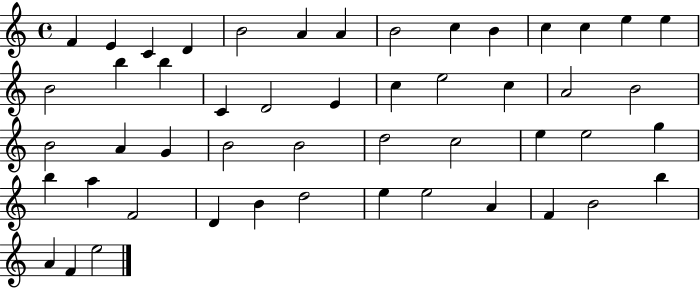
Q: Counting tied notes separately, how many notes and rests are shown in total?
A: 50